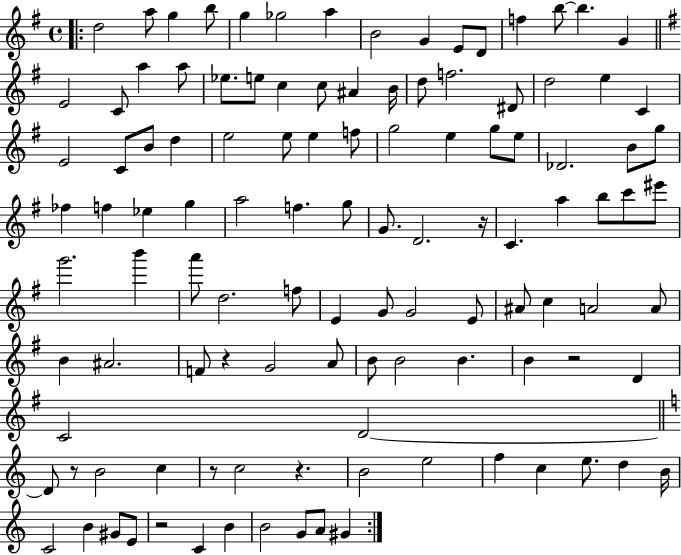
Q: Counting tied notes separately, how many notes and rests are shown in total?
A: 113